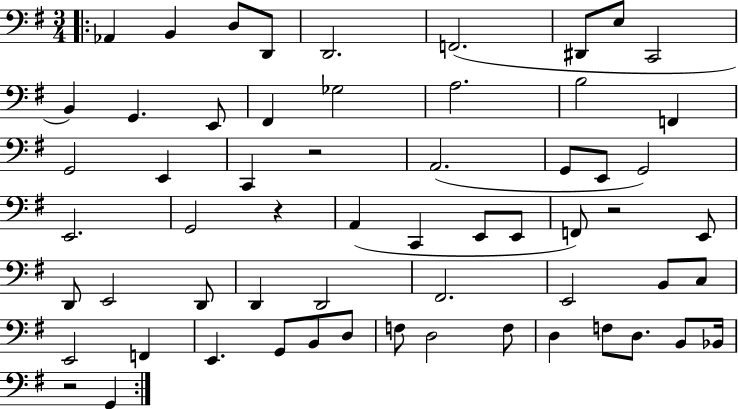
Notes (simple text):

Ab2/q B2/q D3/e D2/e D2/h. F2/h. D#2/e E3/e C2/h B2/q G2/q. E2/e F#2/q Gb3/h A3/h. B3/h F2/q G2/h E2/q C2/q R/h A2/h. G2/e E2/e G2/h E2/h. G2/h R/q A2/q C2/q E2/e E2/e F2/e R/h E2/e D2/e E2/h D2/e D2/q D2/h F#2/h. E2/h B2/e C3/e E2/h F2/q E2/q. G2/e B2/e D3/e F3/e D3/h F3/e D3/q F3/e D3/e. B2/e Bb2/s R/h G2/q